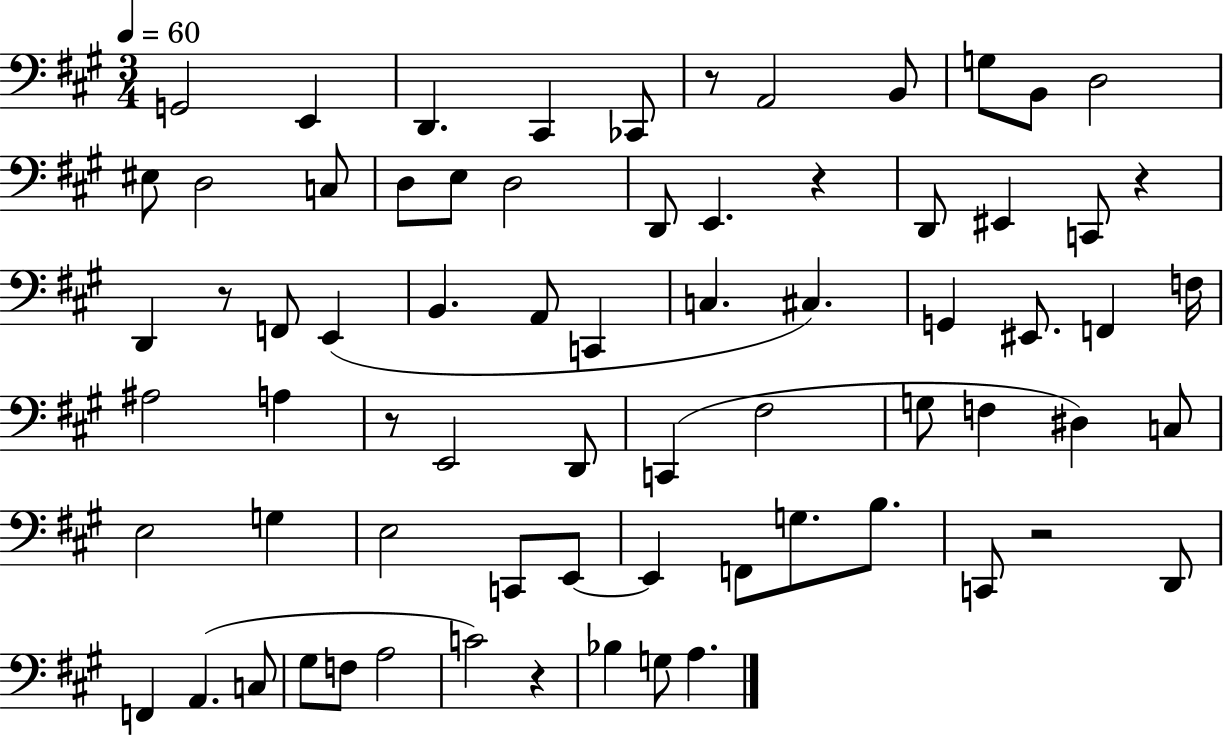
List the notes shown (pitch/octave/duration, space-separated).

G2/h E2/q D2/q. C#2/q Cb2/e R/e A2/h B2/e G3/e B2/e D3/h E#3/e D3/h C3/e D3/e E3/e D3/h D2/e E2/q. R/q D2/e E#2/q C2/e R/q D2/q R/e F2/e E2/q B2/q. A2/e C2/q C3/q. C#3/q. G2/q E#2/e. F2/q F3/s A#3/h A3/q R/e E2/h D2/e C2/q F#3/h G3/e F3/q D#3/q C3/e E3/h G3/q E3/h C2/e E2/e E2/q F2/e G3/e. B3/e. C2/e R/h D2/e F2/q A2/q. C3/e G#3/e F3/e A3/h C4/h R/q Bb3/q G3/e A3/q.